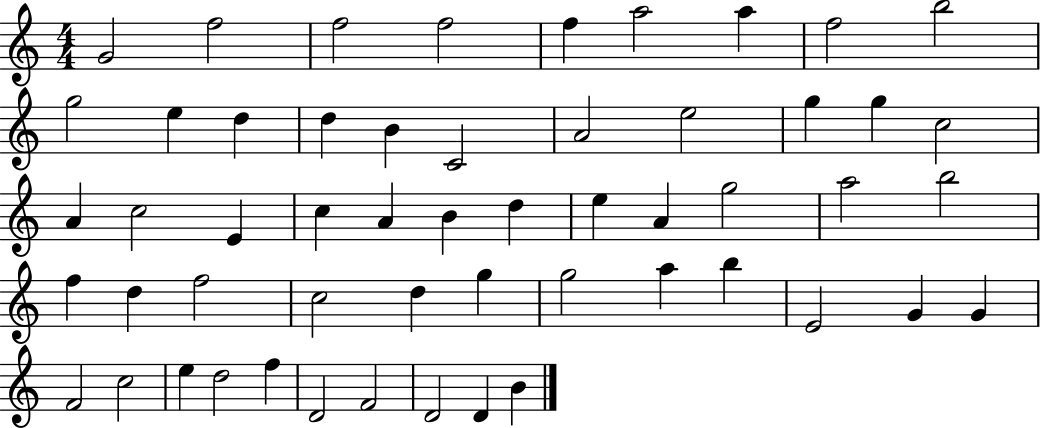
G4/h F5/h F5/h F5/h F5/q A5/h A5/q F5/h B5/h G5/h E5/q D5/q D5/q B4/q C4/h A4/h E5/h G5/q G5/q C5/h A4/q C5/h E4/q C5/q A4/q B4/q D5/q E5/q A4/q G5/h A5/h B5/h F5/q D5/q F5/h C5/h D5/q G5/q G5/h A5/q B5/q E4/h G4/q G4/q F4/h C5/h E5/q D5/h F5/q D4/h F4/h D4/h D4/q B4/q